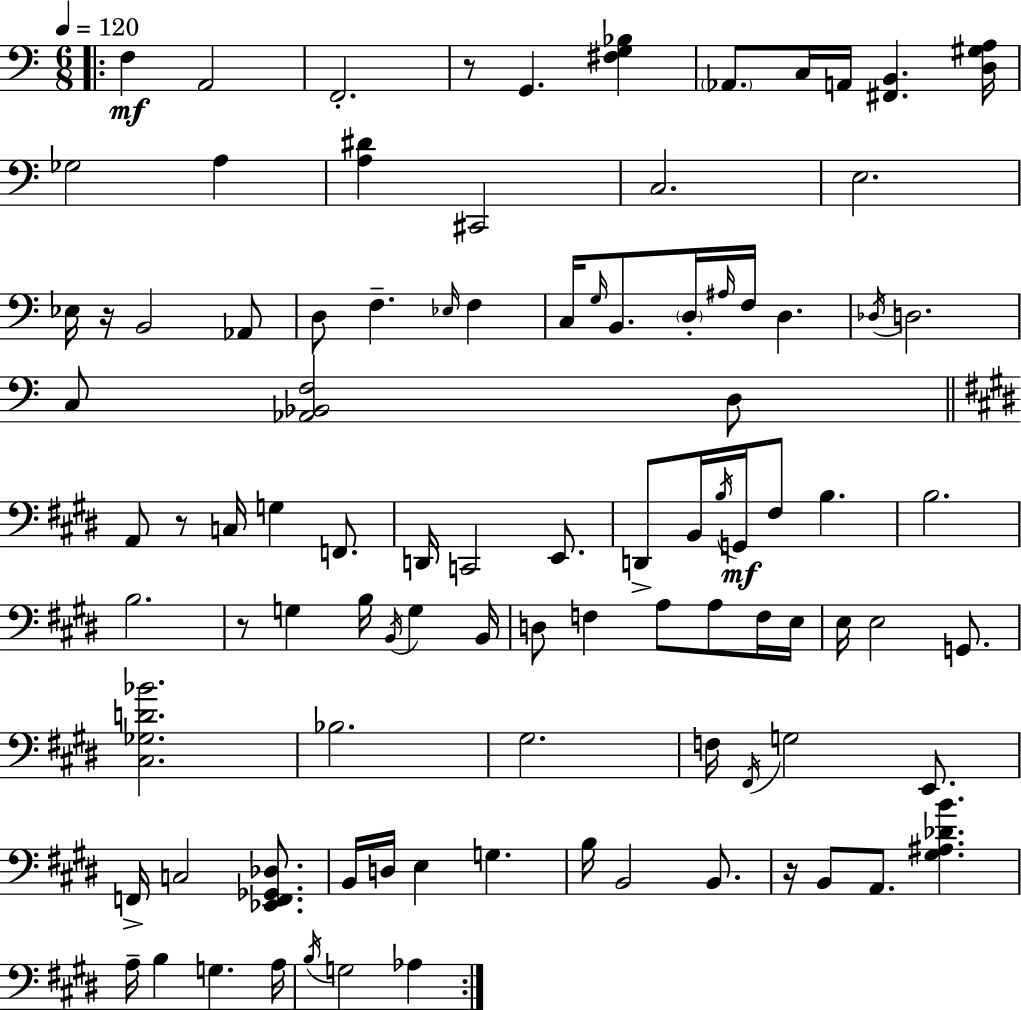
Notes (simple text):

F3/q A2/h F2/h. R/e G2/q. [F#3,G3,Bb3]/q Ab2/e. C3/s A2/s [F#2,B2]/q. [D3,G#3,A3]/s Gb3/h A3/q [A3,D#4]/q C#2/h C3/h. E3/h. Eb3/s R/s B2/h Ab2/e D3/e F3/q. {Eb3/s} F3/q C3/s {G3/s} B2/e. D3/s {A#3/s} F3/s D3/q. {Db3/s} D3/h. C3/e [Ab2,Bb2,F3]/h D3/e A2/e R/e C3/s G3/q F2/e. D2/s C2/h E2/e. D2/e B2/s {B3/s} G2/s F#3/e B3/q. B3/h. B3/h. R/e G3/q B3/s {B2/s} G3/q B2/s D3/e F3/q A3/e A3/e F3/s E3/s E3/s E3/h G2/e. [C#3,Gb3,D4,Bb4]/h. Bb3/h. G#3/h. F3/s {F#2/s} G3/h E2/e. F2/s C3/h [Eb2,F2,Gb2,Db3]/e. B2/s D3/s E3/q G3/q. B3/s B2/h B2/e. R/s B2/e A2/e. [G#3,A#3,Db4,B4]/q. A3/s B3/q G3/q. A3/s {B3/s} G3/h Ab3/q